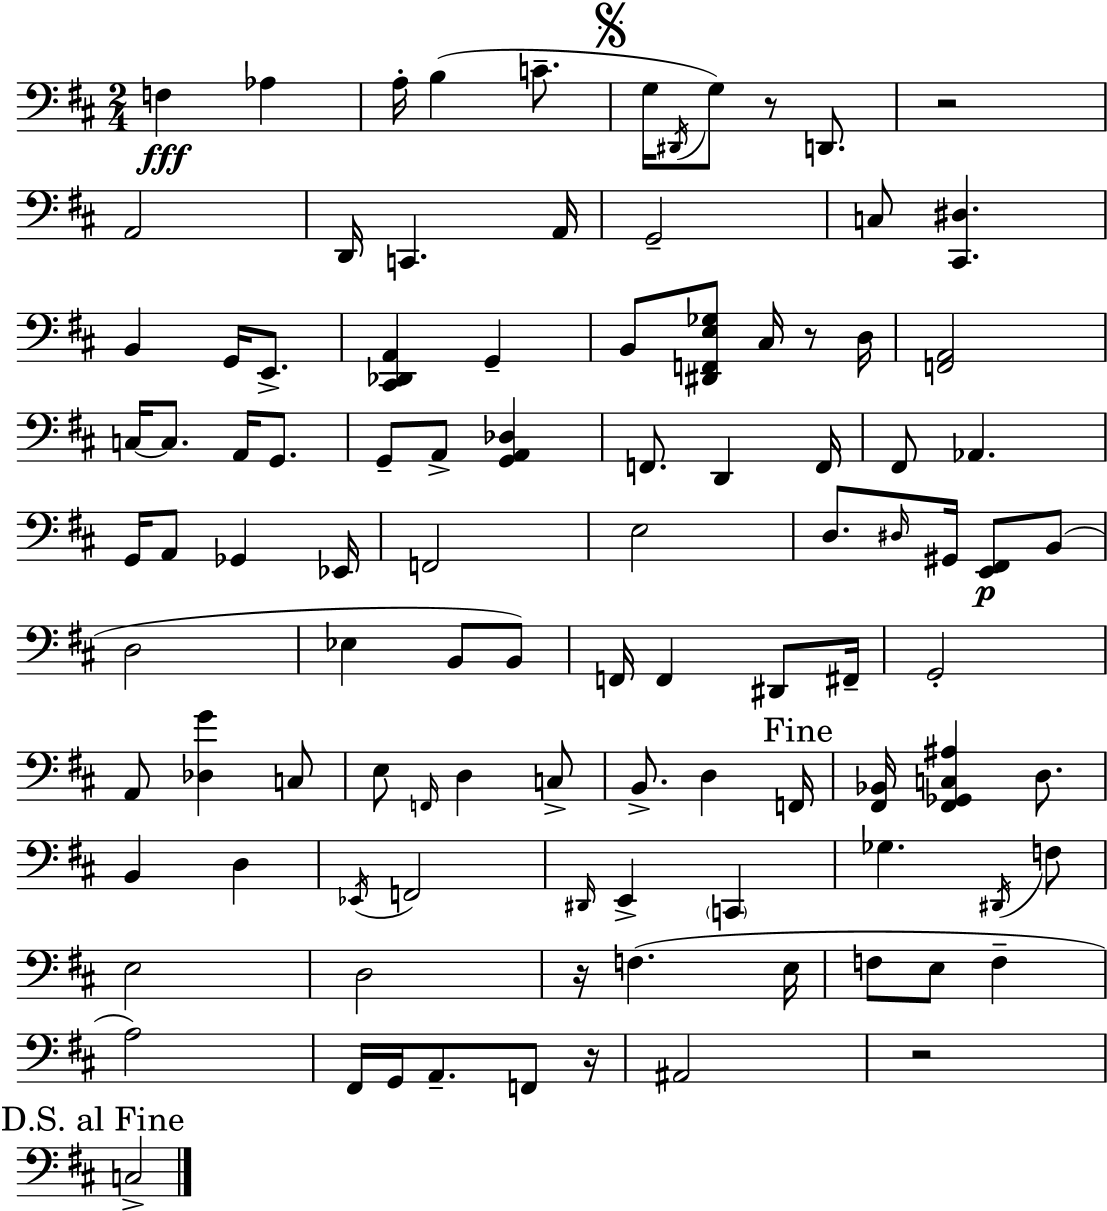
F3/q Ab3/q A3/s B3/q C4/e. G3/s {D#2/s} G3/e R/e D2/e. R/h A2/h D2/s C2/q. A2/s G2/h C3/e [C#2,D#3]/q. B2/q G2/s E2/e. [C#2,Db2,A2]/q G2/q B2/e [D#2,F2,E3,Gb3]/e C#3/s R/e D3/s [F2,A2]/h C3/s C3/e. A2/s G2/e. G2/e A2/e [G2,A2,Db3]/q F2/e. D2/q F2/s F#2/e Ab2/q. G2/s A2/e Gb2/q Eb2/s F2/h E3/h D3/e. {D#3/s} G#2/s [E2,F#2]/e B2/e D3/h Eb3/q B2/e B2/e F2/s F2/q D#2/e F#2/s G2/h A2/e [Db3,G4]/q C3/e E3/e {F2/s} D3/q C3/e B2/e. D3/q F2/s [F#2,Bb2]/s [F#2,Gb2,C3,A#3]/q D3/e. B2/q D3/q {Eb2/s} F2/h {D#2/s} E2/q C2/q Gb3/q. {D#2/s} F3/e E3/h D3/h R/s F3/q. E3/s F3/e E3/e F3/q A3/h F#2/s G2/s A2/e. F2/e R/s A#2/h R/h C3/h